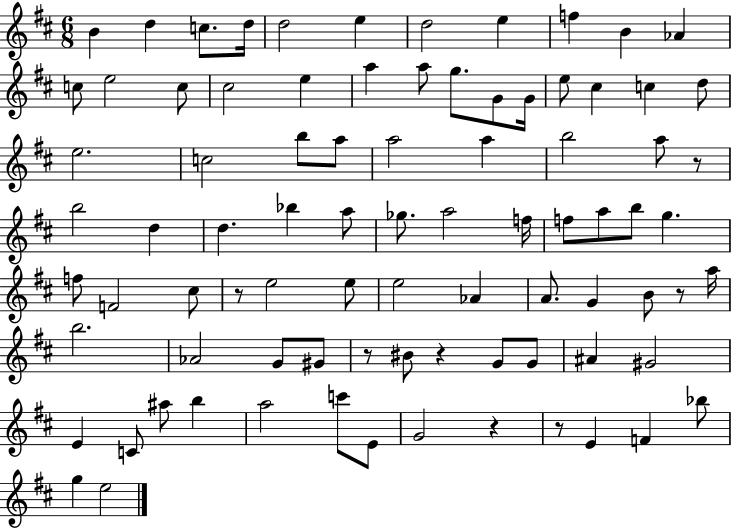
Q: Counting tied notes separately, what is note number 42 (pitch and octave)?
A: F5